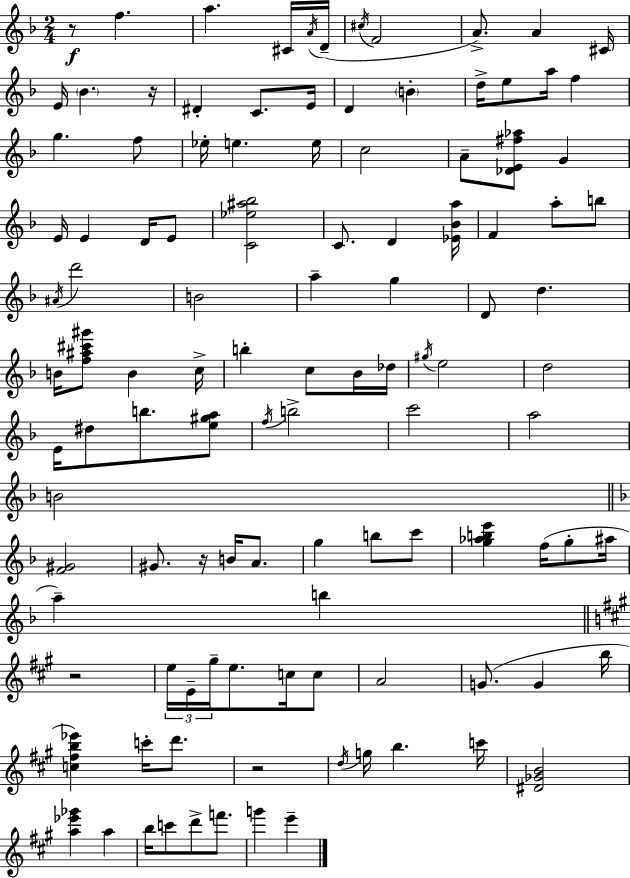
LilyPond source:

{
  \clef treble
  \numericTimeSignature
  \time 2/4
  \key f \major
  r8\f f''4. | a''4. cis'16 \acciaccatura { a'16 }( d'16-- | \acciaccatura { cis''16 } f'2 | a'8.->) a'4 cis'16 | \break e'16 \parenthesize bes'4. r16 | dis'4-. c'8. e'16 | d'4 \parenthesize b'4-. | d''16-> e''8 a''16 f''4 | \break g''4. f''8 | ees''16-. e''4. e''16 | c''2 | a'8-- <des' e' fis'' aes''>8 g'4 | \break e'16 e'4 d'16 e'8 | <c' ees'' ais'' bes''>2 | c'8. d'4 <ees' bes' a''>16 | f'4 a''8-. b''8 | \break \acciaccatura { ais'16 } d'''2 | b'2 | a''4-- g''4 | d'8 d''4. | \break b'16 <f'' ais'' cis''' gis'''>8 b'4 c''16-> | b''4-. c''8 bes'16 des''16 | \acciaccatura { gis''16 } e''2 | d''2 | \break e'16 dis''8 b''8. <e'' gis'' a''>8 | \acciaccatura { f''16 } b''2-> | c'''2 | a''2 | \break b'2 | \bar "||" \break \key d \minor <f' gis'>2 | gis'8. r16 b'16 a'8. | g''4 b''8 c'''8 | <g'' aes'' b'' e'''>4 f''16( g''8-. ais''16 | \break a''4--) b''4 | \bar "||" \break \key a \major r2 | \tuplet 3/2 { e''16 e'16-- gis''16-- } e''8. c''16 c''8 | a'2 | g'8.( g'4 b''16 | \break <c'' fis'' b'' ees'''>4) c'''16-. d'''8. | r2 | \acciaccatura { d''16 } g''16 b''4. c'''16 | <dis' ges' b'>2 | \break <a'' ees''' ges'''>4 a''4 | b''16 c'''8 d'''8-> f'''8. | g'''4 e'''4-- | \bar "|."
}